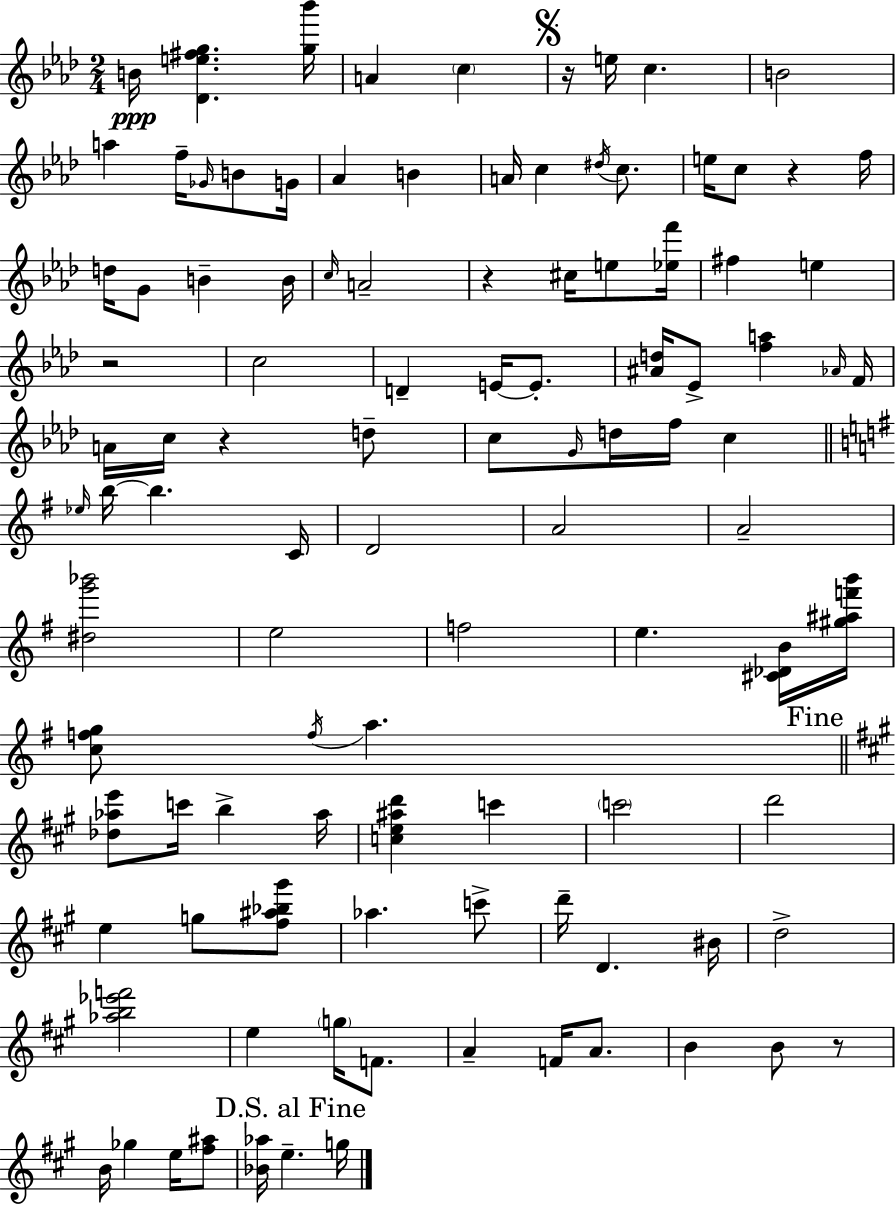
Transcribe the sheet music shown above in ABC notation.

X:1
T:
M:2/4
L:1/8
K:Fm
!ppp!=B/2 [D=e^fg]3 [g_b']/2 | =A2 c2 !segno!| z/2 =e/2 c3 | =B4 |
=a2 !tenuto!f/2 {_G/2} =B =G/2 | A2 =B2 | =A/2 c2 {/^d/2} c3/2 | =e/2 c z2 f/2 |
=d/2 G !tenuto!=B2 =B/2 | {c/2} !tenuto!=A4 | z2 ^c/2 =e [_ef']/2 | ^f2 =e2 |
z4 | c4 | !tenuto!=D2 =E/2- .=E3/2 | [^A=d]/2 !accent!E [f=a]2 {_A/2} F/2 |
=A/2 c/2 z2 !tenuto!=d | c {G/2} =d/2 f/2 c2 ||
K:Em
{_e/2} b/2- b3 C/2 | D4 | A4 | !tenuto!A4 |
[^dg'_b']4 | e4 | =f4 | e3 [^C_DB]/2 [^g^a=f'b']/2 |
[c=fg] {/=f/2} a3 "^Fine"||
K:A
[_d_ae'] =c'/2 !accent!b2 _a/2 | [=ce^ad']2 =c'2 | =c'4 | d'4 |
e2 =g [f^a_b^g'] | _a3 !accent!=c' | !tenuto!d'/2 D3 ^B/2 | !accent!d4 |
[_ab_e'=f']4 | e2 =g/2 =F3/2 | !tenuto!A2 =F/2 A3/2 | B2 B z |
B/2 _g2 e/2 [f^a] | [_B_a]/2 !tenuto!e3 =g/2 "^D.S. al Fine"|]